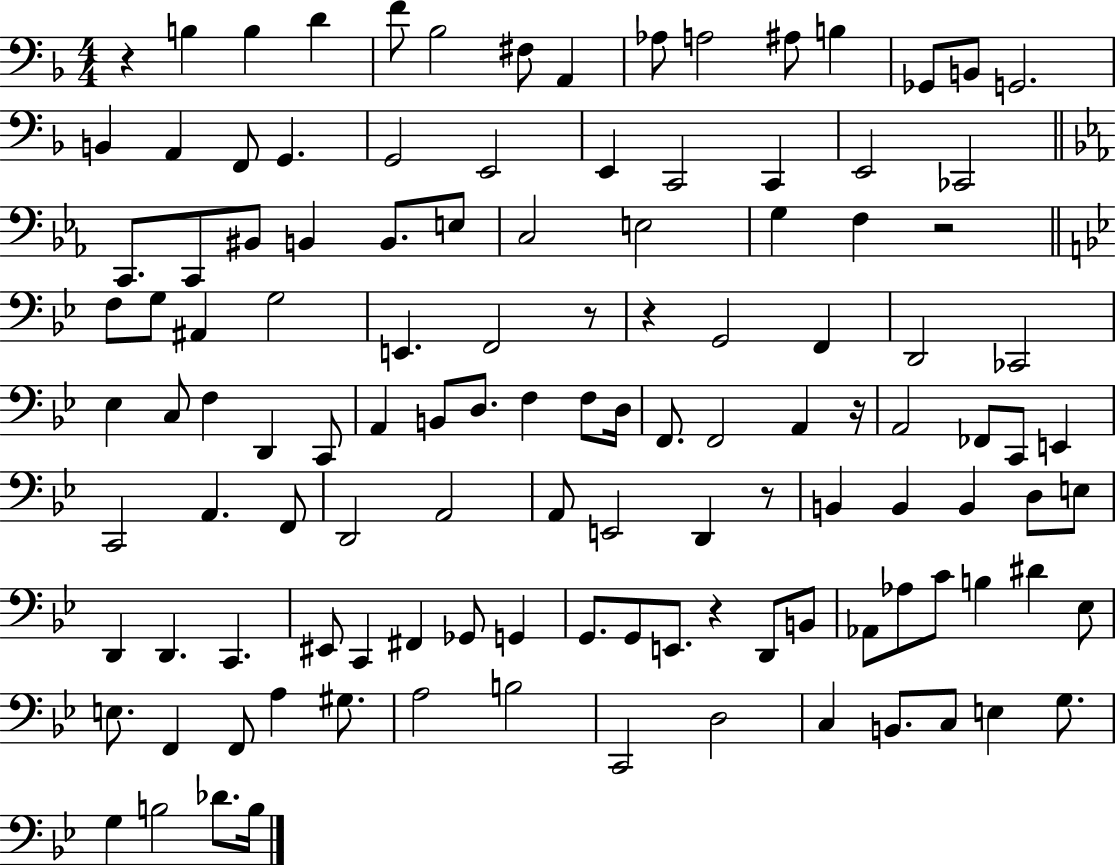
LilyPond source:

{
  \clef bass
  \numericTimeSignature
  \time 4/4
  \key f \major
  r4 b4 b4 d'4 | f'8 bes2 fis8 a,4 | aes8 a2 ais8 b4 | ges,8 b,8 g,2. | \break b,4 a,4 f,8 g,4. | g,2 e,2 | e,4 c,2 c,4 | e,2 ces,2 | \break \bar "||" \break \key ees \major c,8. c,8 bis,8 b,4 b,8. e8 | c2 e2 | g4 f4 r2 | \bar "||" \break \key bes \major f8 g8 ais,4 g2 | e,4. f,2 r8 | r4 g,2 f,4 | d,2 ces,2 | \break ees4 c8 f4 d,4 c,8 | a,4 b,8 d8. f4 f8 d16 | f,8. f,2 a,4 r16 | a,2 fes,8 c,8 e,4 | \break c,2 a,4. f,8 | d,2 a,2 | a,8 e,2 d,4 r8 | b,4 b,4 b,4 d8 e8 | \break d,4 d,4. c,4. | eis,8 c,4 fis,4 ges,8 g,4 | g,8. g,8 e,8. r4 d,8 b,8 | aes,8 aes8 c'8 b4 dis'4 ees8 | \break e8. f,4 f,8 a4 gis8. | a2 b2 | c,2 d2 | c4 b,8. c8 e4 g8. | \break g4 b2 des'8. b16 | \bar "|."
}